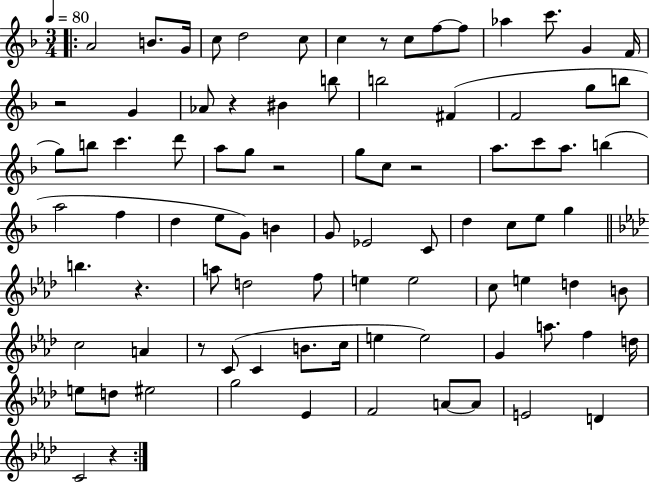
X:1
T:
M:3/4
L:1/8
Q:1/4=80
K:F
|: A4 =B3/2 G/2 | c d4 c | c2 z c f- f | _a2 c'3/2 G2 F/2 |
z4 G2 | _A z2 ^B2 =b | =b4 (^F2 | F4 g =b |
g) =b c'3 d' | a g z4 | g c z4 | a3/2 c' a3/2 (=b2 |
a4 f2 | d2 e G) =B2 | G _E4 C | d2 c e g2 ||
K:Fm
=b3 z3 | =a =d4 f | =e2 =e4 | c =e2 =d2 =B |
c4 =A2 | z (C C2 =B3/2 c/2 | =e2 =e4) | G2 =a3/2 f2 =d/2 |
=e =d ^e4 | g4 E2 | F4 =A- =A | =E4 =D2 |
C4 z2 :|